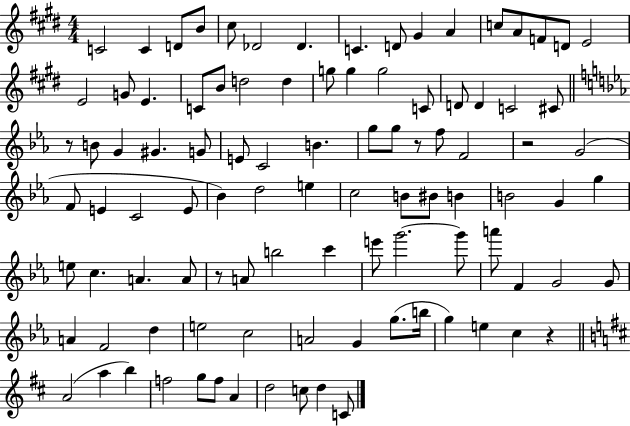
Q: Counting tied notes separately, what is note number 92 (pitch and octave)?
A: C5